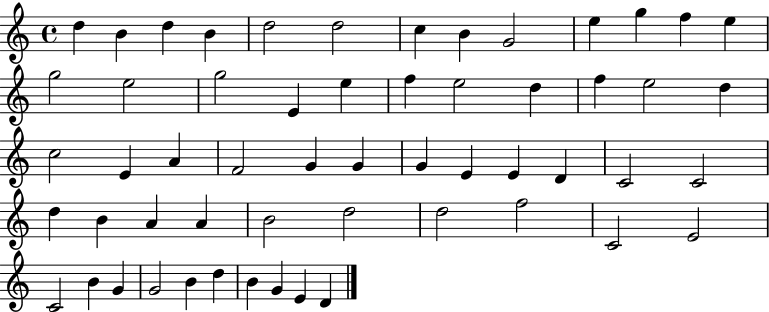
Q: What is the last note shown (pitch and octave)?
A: D4